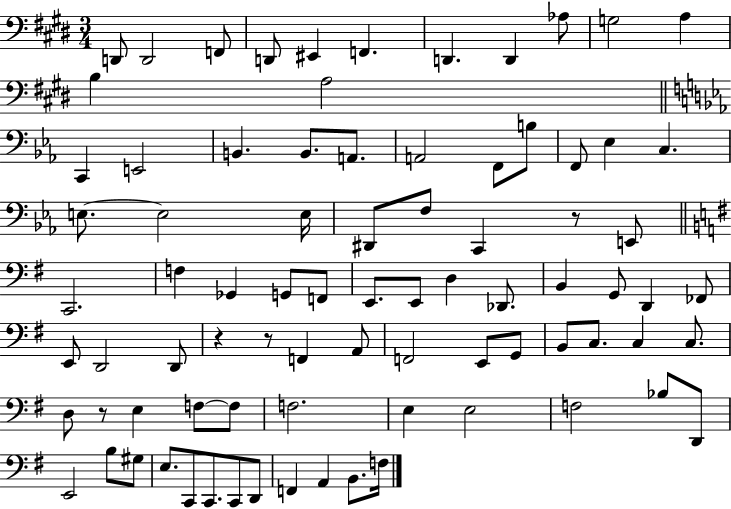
{
  \clef bass
  \numericTimeSignature
  \time 3/4
  \key e \major
  d,8 d,2 f,8 | d,8 eis,4 f,4. | d,4. d,4 aes8 | g2 a4 | \break b4 a2 | \bar "||" \break \key ees \major c,4 e,2 | b,4. b,8. a,8. | a,2 f,8 b8 | f,8 ees4 c4. | \break e8.~ e2 e16 | dis,8 f8 c,4 r8 e,8 | \bar "||" \break \key g \major c,2. | f4 ges,4 g,8 f,8 | e,8. e,8 d4 des,8. | b,4 g,8 d,4 fes,8 | \break e,8 d,2 d,8 | r4 r8 f,4 a,8 | f,2 e,8 g,8 | b,8 c8. c4 c8. | \break d8 r8 e4 f8~ f8 | f2. | e4 e2 | f2 bes8 d,8 | \break e,2 b8 gis8 | e8. c,8 c,8. c,8 d,8 | f,4 a,4 b,8. f16 | \bar "|."
}